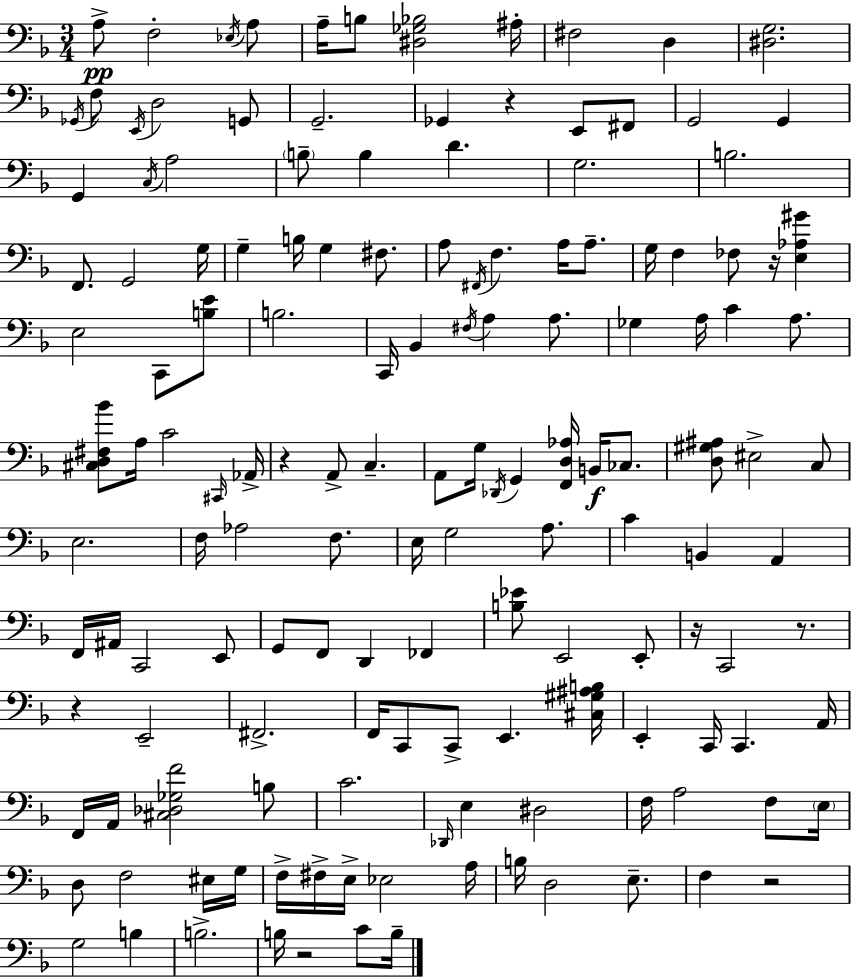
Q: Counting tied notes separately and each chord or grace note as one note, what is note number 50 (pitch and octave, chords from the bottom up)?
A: B3